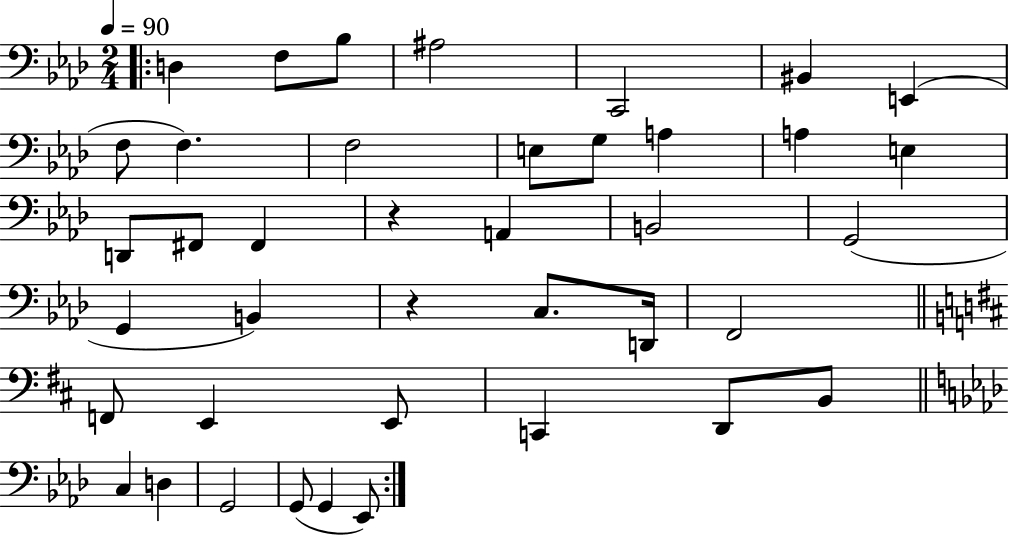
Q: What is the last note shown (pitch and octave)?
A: Eb2